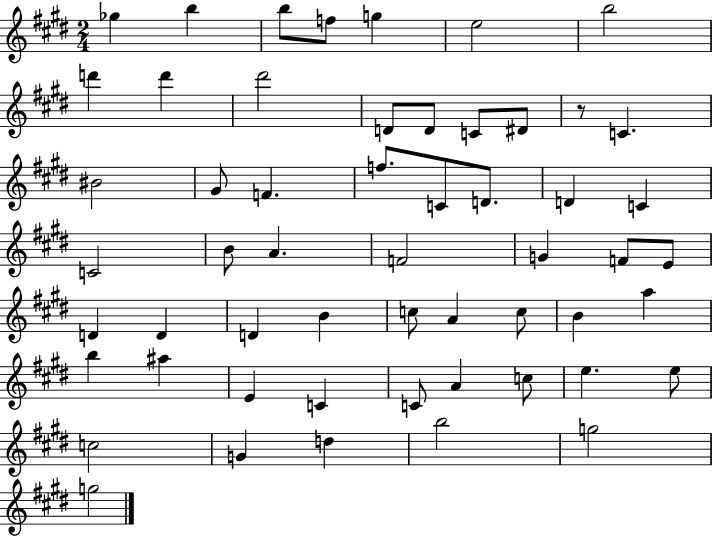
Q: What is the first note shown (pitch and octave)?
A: Gb5